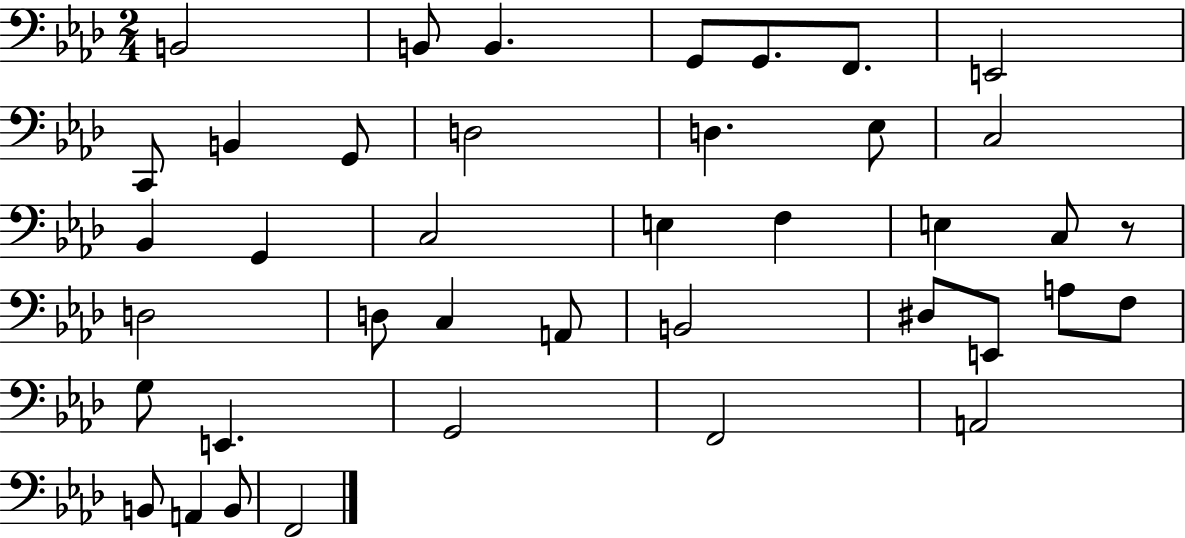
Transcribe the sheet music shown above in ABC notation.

X:1
T:
M:2/4
L:1/8
K:Ab clef=bass
=B,,4 | =B,, =B,,3 | G,, G,,3/2 F,,3/2 | =E,,4 |
C,, =B,,2 G,, | =D,4 | =D,3 E, | C,4 |
B,,2 G,,2 | C,4 | =E,2 F,2 | =E,2 C, z |
=D,4 | =D, C,2 =A,, | =B,,4 | ^D, =E,, =A, F, |
G, =E,,3 | G,,4 | F,,4 | =A,,4 |
=B,, =A,,2 =B,, | F,,4 |]